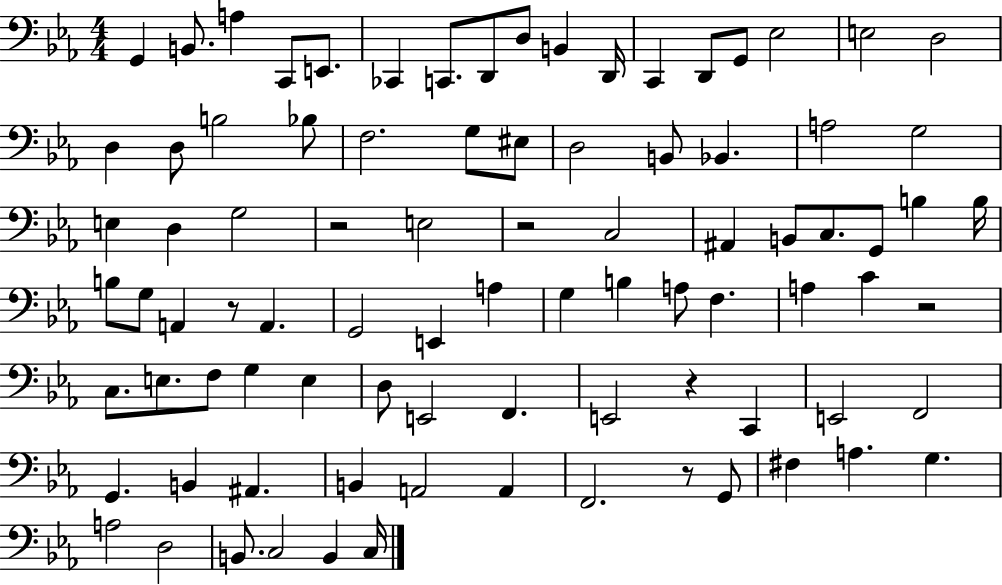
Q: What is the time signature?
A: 4/4